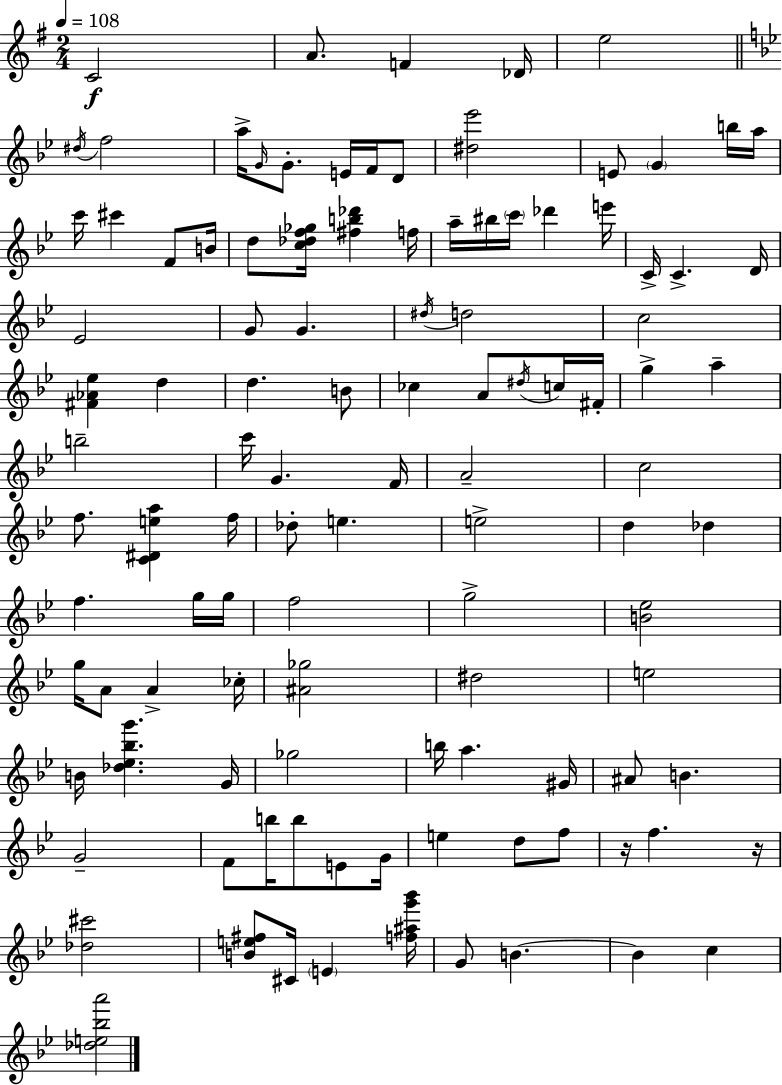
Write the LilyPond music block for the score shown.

{
  \clef treble
  \numericTimeSignature
  \time 2/4
  \key e \minor
  \tempo 4 = 108
  c'2\f | a'8. f'4 des'16 | e''2 | \bar "||" \break \key bes \major \acciaccatura { dis''16 } f''2 | a''16-> \grace { g'16 } g'8.-. e'16 f'16 d'8 | <dis'' ees'''>2 | e'8 \parenthesize g'4 b''16 a''16 | \break c'''16 cis'''4 f'8 b'16 | d''8 <c'' des'' f'' ges''>16 <fis'' b'' des'''>4 f''16 | a''16-- bis''16 \parenthesize c'''16 des'''4 e'''16 | c'16-> c'4.-> d'16 | \break ees'2 | g'8 g'4. | \acciaccatura { dis''16 } d''2 | c''2 | \break <fis' aes' ees''>4 d''4 | d''4. b'8 | ces''4 a'8 \acciaccatura { dis''16 } c''16 fis'16-. | g''4-> a''4-- | \break b''2-- | c'''16 g'4. f'16 | a'2-- | c''2 | \break f''8. <c' dis' e'' a''>4 f''16 | des''8-. e''4. | e''2-> | d''4 des''4 | \break f''4. g''16 g''16 | f''2 | g''2-> | <b' ees''>2 | \break g''16 a'8 a'4-> ces''16-. | <ais' ges''>2 | dis''2 | e''2 | \break b'16 <des'' ees'' bes'' g'''>4. g'16 | ges''2 | b''16 a''4. gis'16 | ais'8 b'4. | \break g'2-- | f'8 b''16 b''8 e'8 g'16 | e''4 d''8 f''8 | r16 f''4. r16 | \break <des'' cis'''>2 | <b' e'' fis''>8 cis'16 \parenthesize e'4 <f'' ais'' g''' bes'''>16 | g'8 b'4.~ | b'4 c''4 | \break <des'' e'' bes'' a'''>2 | \bar "|."
}